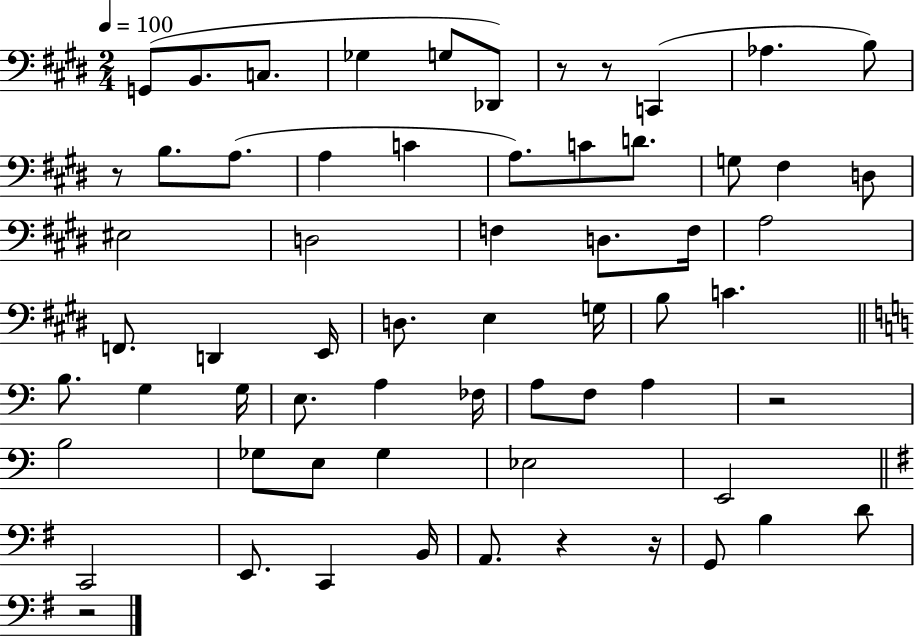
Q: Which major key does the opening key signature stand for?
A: E major